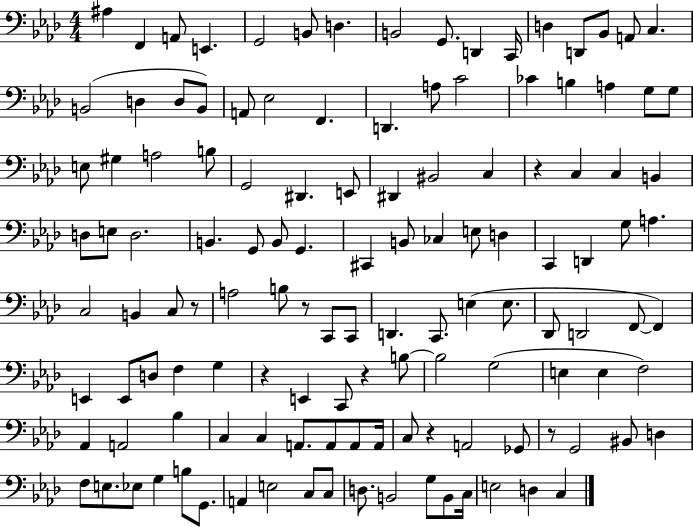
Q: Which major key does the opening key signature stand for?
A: Ab major